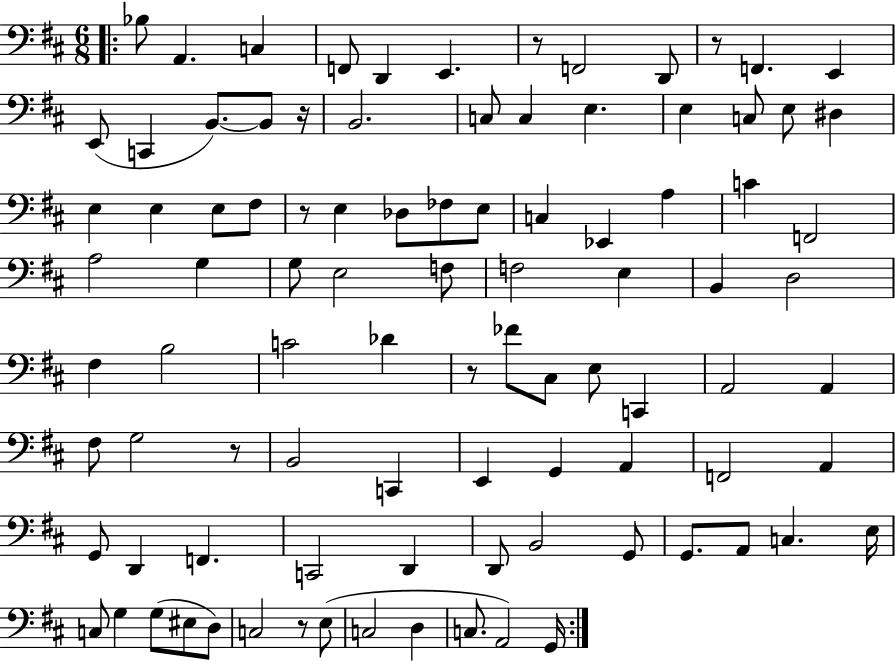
{
  \clef bass
  \numericTimeSignature
  \time 6/8
  \key d \major
  \repeat volta 2 { \bar ".|:" bes8 a,4. c4 | f,8 d,4 e,4. | r8 f,2 d,8 | r8 f,4. e,4 | \break e,8( c,4 b,8.~) b,8 r16 | b,2. | c8 c4 e4. | e4 c8 e8 dis4 | \break e4 e4 e8 fis8 | r8 e4 des8 fes8 e8 | c4 ees,4 a4 | c'4 f,2 | \break a2 g4 | g8 e2 f8 | f2 e4 | b,4 d2 | \break fis4 b2 | c'2 des'4 | r8 fes'8 cis8 e8 c,4 | a,2 a,4 | \break fis8 g2 r8 | b,2 c,4 | e,4 g,4 a,4 | f,2 a,4 | \break g,8 d,4 f,4. | c,2 d,4 | d,8 b,2 g,8 | g,8. a,8 c4. e16 | \break c8 g4 g8( eis8 d8) | c2 r8 e8( | c2 d4 | c8. a,2) g,16 | \break }
}